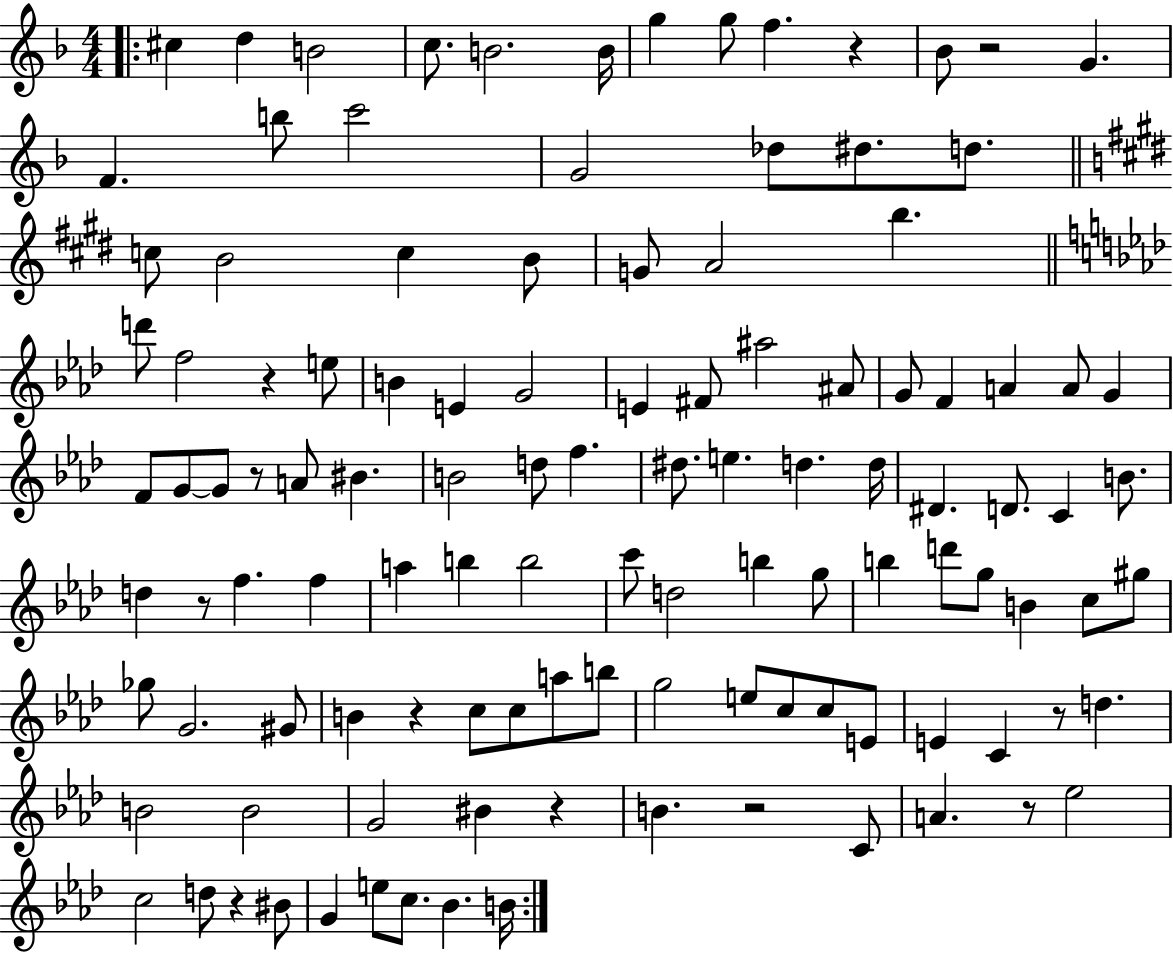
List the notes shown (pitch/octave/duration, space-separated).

C#5/q D5/q B4/h C5/e. B4/h. B4/s G5/q G5/e F5/q. R/q Bb4/e R/h G4/q. F4/q. B5/e C6/h G4/h Db5/e D#5/e. D5/e. C5/e B4/h C5/q B4/e G4/e A4/h B5/q. D6/e F5/h R/q E5/e B4/q E4/q G4/h E4/q F#4/e A#5/h A#4/e G4/e F4/q A4/q A4/e G4/q F4/e G4/e G4/e R/e A4/e B#4/q. B4/h D5/e F5/q. D#5/e. E5/q. D5/q. D5/s D#4/q. D4/e. C4/q B4/e. D5/q R/e F5/q. F5/q A5/q B5/q B5/h C6/e D5/h B5/q G5/e B5/q D6/e G5/e B4/q C5/e G#5/e Gb5/e G4/h. G#4/e B4/q R/q C5/e C5/e A5/e B5/e G5/h E5/e C5/e C5/e E4/e E4/q C4/q R/e D5/q. B4/h B4/h G4/h B#4/q R/q B4/q. R/h C4/e A4/q. R/e Eb5/h C5/h D5/e R/q B#4/e G4/q E5/e C5/e. Bb4/q. B4/s